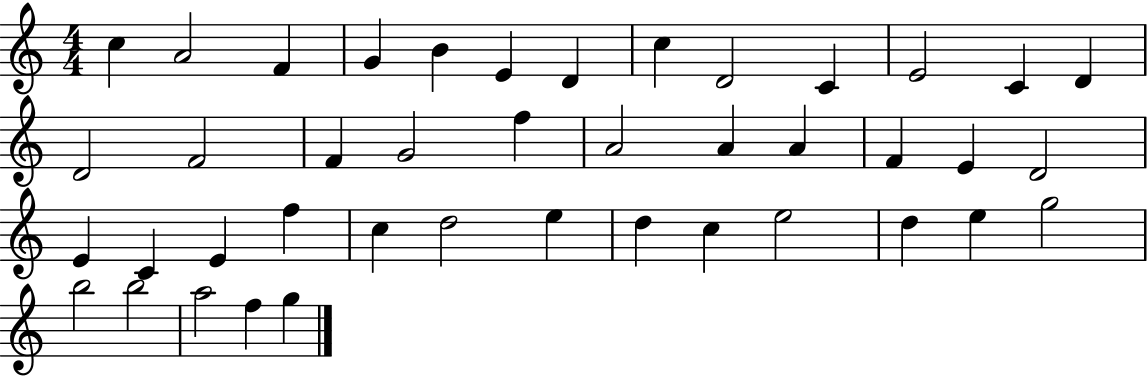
{
  \clef treble
  \numericTimeSignature
  \time 4/4
  \key c \major
  c''4 a'2 f'4 | g'4 b'4 e'4 d'4 | c''4 d'2 c'4 | e'2 c'4 d'4 | \break d'2 f'2 | f'4 g'2 f''4 | a'2 a'4 a'4 | f'4 e'4 d'2 | \break e'4 c'4 e'4 f''4 | c''4 d''2 e''4 | d''4 c''4 e''2 | d''4 e''4 g''2 | \break b''2 b''2 | a''2 f''4 g''4 | \bar "|."
}